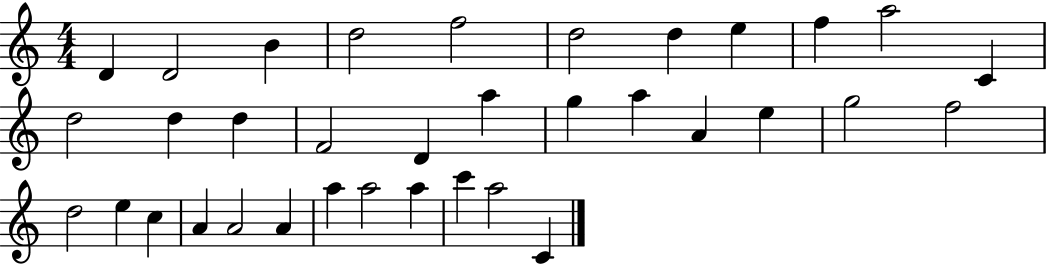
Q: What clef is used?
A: treble